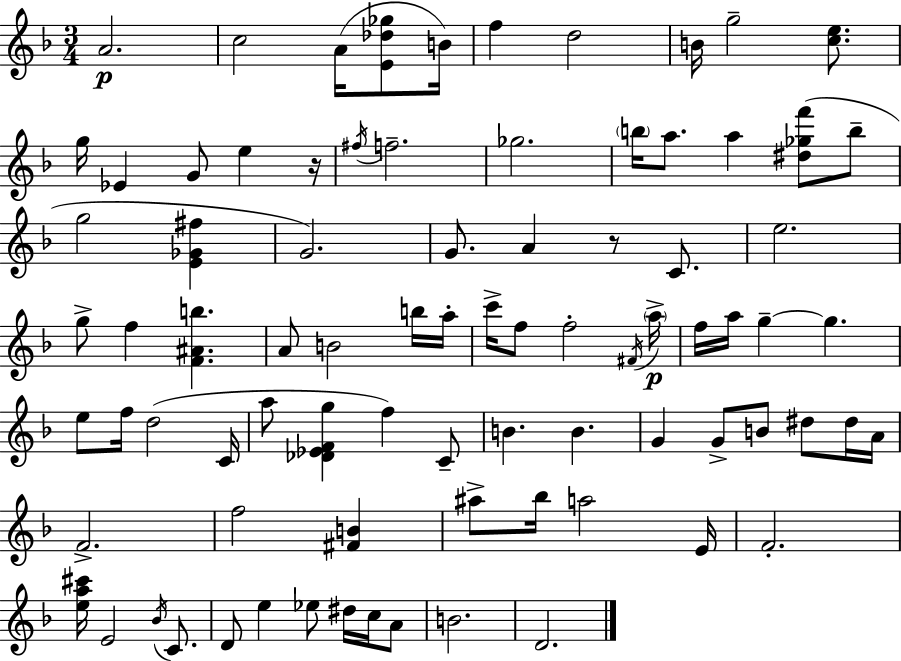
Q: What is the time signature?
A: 3/4